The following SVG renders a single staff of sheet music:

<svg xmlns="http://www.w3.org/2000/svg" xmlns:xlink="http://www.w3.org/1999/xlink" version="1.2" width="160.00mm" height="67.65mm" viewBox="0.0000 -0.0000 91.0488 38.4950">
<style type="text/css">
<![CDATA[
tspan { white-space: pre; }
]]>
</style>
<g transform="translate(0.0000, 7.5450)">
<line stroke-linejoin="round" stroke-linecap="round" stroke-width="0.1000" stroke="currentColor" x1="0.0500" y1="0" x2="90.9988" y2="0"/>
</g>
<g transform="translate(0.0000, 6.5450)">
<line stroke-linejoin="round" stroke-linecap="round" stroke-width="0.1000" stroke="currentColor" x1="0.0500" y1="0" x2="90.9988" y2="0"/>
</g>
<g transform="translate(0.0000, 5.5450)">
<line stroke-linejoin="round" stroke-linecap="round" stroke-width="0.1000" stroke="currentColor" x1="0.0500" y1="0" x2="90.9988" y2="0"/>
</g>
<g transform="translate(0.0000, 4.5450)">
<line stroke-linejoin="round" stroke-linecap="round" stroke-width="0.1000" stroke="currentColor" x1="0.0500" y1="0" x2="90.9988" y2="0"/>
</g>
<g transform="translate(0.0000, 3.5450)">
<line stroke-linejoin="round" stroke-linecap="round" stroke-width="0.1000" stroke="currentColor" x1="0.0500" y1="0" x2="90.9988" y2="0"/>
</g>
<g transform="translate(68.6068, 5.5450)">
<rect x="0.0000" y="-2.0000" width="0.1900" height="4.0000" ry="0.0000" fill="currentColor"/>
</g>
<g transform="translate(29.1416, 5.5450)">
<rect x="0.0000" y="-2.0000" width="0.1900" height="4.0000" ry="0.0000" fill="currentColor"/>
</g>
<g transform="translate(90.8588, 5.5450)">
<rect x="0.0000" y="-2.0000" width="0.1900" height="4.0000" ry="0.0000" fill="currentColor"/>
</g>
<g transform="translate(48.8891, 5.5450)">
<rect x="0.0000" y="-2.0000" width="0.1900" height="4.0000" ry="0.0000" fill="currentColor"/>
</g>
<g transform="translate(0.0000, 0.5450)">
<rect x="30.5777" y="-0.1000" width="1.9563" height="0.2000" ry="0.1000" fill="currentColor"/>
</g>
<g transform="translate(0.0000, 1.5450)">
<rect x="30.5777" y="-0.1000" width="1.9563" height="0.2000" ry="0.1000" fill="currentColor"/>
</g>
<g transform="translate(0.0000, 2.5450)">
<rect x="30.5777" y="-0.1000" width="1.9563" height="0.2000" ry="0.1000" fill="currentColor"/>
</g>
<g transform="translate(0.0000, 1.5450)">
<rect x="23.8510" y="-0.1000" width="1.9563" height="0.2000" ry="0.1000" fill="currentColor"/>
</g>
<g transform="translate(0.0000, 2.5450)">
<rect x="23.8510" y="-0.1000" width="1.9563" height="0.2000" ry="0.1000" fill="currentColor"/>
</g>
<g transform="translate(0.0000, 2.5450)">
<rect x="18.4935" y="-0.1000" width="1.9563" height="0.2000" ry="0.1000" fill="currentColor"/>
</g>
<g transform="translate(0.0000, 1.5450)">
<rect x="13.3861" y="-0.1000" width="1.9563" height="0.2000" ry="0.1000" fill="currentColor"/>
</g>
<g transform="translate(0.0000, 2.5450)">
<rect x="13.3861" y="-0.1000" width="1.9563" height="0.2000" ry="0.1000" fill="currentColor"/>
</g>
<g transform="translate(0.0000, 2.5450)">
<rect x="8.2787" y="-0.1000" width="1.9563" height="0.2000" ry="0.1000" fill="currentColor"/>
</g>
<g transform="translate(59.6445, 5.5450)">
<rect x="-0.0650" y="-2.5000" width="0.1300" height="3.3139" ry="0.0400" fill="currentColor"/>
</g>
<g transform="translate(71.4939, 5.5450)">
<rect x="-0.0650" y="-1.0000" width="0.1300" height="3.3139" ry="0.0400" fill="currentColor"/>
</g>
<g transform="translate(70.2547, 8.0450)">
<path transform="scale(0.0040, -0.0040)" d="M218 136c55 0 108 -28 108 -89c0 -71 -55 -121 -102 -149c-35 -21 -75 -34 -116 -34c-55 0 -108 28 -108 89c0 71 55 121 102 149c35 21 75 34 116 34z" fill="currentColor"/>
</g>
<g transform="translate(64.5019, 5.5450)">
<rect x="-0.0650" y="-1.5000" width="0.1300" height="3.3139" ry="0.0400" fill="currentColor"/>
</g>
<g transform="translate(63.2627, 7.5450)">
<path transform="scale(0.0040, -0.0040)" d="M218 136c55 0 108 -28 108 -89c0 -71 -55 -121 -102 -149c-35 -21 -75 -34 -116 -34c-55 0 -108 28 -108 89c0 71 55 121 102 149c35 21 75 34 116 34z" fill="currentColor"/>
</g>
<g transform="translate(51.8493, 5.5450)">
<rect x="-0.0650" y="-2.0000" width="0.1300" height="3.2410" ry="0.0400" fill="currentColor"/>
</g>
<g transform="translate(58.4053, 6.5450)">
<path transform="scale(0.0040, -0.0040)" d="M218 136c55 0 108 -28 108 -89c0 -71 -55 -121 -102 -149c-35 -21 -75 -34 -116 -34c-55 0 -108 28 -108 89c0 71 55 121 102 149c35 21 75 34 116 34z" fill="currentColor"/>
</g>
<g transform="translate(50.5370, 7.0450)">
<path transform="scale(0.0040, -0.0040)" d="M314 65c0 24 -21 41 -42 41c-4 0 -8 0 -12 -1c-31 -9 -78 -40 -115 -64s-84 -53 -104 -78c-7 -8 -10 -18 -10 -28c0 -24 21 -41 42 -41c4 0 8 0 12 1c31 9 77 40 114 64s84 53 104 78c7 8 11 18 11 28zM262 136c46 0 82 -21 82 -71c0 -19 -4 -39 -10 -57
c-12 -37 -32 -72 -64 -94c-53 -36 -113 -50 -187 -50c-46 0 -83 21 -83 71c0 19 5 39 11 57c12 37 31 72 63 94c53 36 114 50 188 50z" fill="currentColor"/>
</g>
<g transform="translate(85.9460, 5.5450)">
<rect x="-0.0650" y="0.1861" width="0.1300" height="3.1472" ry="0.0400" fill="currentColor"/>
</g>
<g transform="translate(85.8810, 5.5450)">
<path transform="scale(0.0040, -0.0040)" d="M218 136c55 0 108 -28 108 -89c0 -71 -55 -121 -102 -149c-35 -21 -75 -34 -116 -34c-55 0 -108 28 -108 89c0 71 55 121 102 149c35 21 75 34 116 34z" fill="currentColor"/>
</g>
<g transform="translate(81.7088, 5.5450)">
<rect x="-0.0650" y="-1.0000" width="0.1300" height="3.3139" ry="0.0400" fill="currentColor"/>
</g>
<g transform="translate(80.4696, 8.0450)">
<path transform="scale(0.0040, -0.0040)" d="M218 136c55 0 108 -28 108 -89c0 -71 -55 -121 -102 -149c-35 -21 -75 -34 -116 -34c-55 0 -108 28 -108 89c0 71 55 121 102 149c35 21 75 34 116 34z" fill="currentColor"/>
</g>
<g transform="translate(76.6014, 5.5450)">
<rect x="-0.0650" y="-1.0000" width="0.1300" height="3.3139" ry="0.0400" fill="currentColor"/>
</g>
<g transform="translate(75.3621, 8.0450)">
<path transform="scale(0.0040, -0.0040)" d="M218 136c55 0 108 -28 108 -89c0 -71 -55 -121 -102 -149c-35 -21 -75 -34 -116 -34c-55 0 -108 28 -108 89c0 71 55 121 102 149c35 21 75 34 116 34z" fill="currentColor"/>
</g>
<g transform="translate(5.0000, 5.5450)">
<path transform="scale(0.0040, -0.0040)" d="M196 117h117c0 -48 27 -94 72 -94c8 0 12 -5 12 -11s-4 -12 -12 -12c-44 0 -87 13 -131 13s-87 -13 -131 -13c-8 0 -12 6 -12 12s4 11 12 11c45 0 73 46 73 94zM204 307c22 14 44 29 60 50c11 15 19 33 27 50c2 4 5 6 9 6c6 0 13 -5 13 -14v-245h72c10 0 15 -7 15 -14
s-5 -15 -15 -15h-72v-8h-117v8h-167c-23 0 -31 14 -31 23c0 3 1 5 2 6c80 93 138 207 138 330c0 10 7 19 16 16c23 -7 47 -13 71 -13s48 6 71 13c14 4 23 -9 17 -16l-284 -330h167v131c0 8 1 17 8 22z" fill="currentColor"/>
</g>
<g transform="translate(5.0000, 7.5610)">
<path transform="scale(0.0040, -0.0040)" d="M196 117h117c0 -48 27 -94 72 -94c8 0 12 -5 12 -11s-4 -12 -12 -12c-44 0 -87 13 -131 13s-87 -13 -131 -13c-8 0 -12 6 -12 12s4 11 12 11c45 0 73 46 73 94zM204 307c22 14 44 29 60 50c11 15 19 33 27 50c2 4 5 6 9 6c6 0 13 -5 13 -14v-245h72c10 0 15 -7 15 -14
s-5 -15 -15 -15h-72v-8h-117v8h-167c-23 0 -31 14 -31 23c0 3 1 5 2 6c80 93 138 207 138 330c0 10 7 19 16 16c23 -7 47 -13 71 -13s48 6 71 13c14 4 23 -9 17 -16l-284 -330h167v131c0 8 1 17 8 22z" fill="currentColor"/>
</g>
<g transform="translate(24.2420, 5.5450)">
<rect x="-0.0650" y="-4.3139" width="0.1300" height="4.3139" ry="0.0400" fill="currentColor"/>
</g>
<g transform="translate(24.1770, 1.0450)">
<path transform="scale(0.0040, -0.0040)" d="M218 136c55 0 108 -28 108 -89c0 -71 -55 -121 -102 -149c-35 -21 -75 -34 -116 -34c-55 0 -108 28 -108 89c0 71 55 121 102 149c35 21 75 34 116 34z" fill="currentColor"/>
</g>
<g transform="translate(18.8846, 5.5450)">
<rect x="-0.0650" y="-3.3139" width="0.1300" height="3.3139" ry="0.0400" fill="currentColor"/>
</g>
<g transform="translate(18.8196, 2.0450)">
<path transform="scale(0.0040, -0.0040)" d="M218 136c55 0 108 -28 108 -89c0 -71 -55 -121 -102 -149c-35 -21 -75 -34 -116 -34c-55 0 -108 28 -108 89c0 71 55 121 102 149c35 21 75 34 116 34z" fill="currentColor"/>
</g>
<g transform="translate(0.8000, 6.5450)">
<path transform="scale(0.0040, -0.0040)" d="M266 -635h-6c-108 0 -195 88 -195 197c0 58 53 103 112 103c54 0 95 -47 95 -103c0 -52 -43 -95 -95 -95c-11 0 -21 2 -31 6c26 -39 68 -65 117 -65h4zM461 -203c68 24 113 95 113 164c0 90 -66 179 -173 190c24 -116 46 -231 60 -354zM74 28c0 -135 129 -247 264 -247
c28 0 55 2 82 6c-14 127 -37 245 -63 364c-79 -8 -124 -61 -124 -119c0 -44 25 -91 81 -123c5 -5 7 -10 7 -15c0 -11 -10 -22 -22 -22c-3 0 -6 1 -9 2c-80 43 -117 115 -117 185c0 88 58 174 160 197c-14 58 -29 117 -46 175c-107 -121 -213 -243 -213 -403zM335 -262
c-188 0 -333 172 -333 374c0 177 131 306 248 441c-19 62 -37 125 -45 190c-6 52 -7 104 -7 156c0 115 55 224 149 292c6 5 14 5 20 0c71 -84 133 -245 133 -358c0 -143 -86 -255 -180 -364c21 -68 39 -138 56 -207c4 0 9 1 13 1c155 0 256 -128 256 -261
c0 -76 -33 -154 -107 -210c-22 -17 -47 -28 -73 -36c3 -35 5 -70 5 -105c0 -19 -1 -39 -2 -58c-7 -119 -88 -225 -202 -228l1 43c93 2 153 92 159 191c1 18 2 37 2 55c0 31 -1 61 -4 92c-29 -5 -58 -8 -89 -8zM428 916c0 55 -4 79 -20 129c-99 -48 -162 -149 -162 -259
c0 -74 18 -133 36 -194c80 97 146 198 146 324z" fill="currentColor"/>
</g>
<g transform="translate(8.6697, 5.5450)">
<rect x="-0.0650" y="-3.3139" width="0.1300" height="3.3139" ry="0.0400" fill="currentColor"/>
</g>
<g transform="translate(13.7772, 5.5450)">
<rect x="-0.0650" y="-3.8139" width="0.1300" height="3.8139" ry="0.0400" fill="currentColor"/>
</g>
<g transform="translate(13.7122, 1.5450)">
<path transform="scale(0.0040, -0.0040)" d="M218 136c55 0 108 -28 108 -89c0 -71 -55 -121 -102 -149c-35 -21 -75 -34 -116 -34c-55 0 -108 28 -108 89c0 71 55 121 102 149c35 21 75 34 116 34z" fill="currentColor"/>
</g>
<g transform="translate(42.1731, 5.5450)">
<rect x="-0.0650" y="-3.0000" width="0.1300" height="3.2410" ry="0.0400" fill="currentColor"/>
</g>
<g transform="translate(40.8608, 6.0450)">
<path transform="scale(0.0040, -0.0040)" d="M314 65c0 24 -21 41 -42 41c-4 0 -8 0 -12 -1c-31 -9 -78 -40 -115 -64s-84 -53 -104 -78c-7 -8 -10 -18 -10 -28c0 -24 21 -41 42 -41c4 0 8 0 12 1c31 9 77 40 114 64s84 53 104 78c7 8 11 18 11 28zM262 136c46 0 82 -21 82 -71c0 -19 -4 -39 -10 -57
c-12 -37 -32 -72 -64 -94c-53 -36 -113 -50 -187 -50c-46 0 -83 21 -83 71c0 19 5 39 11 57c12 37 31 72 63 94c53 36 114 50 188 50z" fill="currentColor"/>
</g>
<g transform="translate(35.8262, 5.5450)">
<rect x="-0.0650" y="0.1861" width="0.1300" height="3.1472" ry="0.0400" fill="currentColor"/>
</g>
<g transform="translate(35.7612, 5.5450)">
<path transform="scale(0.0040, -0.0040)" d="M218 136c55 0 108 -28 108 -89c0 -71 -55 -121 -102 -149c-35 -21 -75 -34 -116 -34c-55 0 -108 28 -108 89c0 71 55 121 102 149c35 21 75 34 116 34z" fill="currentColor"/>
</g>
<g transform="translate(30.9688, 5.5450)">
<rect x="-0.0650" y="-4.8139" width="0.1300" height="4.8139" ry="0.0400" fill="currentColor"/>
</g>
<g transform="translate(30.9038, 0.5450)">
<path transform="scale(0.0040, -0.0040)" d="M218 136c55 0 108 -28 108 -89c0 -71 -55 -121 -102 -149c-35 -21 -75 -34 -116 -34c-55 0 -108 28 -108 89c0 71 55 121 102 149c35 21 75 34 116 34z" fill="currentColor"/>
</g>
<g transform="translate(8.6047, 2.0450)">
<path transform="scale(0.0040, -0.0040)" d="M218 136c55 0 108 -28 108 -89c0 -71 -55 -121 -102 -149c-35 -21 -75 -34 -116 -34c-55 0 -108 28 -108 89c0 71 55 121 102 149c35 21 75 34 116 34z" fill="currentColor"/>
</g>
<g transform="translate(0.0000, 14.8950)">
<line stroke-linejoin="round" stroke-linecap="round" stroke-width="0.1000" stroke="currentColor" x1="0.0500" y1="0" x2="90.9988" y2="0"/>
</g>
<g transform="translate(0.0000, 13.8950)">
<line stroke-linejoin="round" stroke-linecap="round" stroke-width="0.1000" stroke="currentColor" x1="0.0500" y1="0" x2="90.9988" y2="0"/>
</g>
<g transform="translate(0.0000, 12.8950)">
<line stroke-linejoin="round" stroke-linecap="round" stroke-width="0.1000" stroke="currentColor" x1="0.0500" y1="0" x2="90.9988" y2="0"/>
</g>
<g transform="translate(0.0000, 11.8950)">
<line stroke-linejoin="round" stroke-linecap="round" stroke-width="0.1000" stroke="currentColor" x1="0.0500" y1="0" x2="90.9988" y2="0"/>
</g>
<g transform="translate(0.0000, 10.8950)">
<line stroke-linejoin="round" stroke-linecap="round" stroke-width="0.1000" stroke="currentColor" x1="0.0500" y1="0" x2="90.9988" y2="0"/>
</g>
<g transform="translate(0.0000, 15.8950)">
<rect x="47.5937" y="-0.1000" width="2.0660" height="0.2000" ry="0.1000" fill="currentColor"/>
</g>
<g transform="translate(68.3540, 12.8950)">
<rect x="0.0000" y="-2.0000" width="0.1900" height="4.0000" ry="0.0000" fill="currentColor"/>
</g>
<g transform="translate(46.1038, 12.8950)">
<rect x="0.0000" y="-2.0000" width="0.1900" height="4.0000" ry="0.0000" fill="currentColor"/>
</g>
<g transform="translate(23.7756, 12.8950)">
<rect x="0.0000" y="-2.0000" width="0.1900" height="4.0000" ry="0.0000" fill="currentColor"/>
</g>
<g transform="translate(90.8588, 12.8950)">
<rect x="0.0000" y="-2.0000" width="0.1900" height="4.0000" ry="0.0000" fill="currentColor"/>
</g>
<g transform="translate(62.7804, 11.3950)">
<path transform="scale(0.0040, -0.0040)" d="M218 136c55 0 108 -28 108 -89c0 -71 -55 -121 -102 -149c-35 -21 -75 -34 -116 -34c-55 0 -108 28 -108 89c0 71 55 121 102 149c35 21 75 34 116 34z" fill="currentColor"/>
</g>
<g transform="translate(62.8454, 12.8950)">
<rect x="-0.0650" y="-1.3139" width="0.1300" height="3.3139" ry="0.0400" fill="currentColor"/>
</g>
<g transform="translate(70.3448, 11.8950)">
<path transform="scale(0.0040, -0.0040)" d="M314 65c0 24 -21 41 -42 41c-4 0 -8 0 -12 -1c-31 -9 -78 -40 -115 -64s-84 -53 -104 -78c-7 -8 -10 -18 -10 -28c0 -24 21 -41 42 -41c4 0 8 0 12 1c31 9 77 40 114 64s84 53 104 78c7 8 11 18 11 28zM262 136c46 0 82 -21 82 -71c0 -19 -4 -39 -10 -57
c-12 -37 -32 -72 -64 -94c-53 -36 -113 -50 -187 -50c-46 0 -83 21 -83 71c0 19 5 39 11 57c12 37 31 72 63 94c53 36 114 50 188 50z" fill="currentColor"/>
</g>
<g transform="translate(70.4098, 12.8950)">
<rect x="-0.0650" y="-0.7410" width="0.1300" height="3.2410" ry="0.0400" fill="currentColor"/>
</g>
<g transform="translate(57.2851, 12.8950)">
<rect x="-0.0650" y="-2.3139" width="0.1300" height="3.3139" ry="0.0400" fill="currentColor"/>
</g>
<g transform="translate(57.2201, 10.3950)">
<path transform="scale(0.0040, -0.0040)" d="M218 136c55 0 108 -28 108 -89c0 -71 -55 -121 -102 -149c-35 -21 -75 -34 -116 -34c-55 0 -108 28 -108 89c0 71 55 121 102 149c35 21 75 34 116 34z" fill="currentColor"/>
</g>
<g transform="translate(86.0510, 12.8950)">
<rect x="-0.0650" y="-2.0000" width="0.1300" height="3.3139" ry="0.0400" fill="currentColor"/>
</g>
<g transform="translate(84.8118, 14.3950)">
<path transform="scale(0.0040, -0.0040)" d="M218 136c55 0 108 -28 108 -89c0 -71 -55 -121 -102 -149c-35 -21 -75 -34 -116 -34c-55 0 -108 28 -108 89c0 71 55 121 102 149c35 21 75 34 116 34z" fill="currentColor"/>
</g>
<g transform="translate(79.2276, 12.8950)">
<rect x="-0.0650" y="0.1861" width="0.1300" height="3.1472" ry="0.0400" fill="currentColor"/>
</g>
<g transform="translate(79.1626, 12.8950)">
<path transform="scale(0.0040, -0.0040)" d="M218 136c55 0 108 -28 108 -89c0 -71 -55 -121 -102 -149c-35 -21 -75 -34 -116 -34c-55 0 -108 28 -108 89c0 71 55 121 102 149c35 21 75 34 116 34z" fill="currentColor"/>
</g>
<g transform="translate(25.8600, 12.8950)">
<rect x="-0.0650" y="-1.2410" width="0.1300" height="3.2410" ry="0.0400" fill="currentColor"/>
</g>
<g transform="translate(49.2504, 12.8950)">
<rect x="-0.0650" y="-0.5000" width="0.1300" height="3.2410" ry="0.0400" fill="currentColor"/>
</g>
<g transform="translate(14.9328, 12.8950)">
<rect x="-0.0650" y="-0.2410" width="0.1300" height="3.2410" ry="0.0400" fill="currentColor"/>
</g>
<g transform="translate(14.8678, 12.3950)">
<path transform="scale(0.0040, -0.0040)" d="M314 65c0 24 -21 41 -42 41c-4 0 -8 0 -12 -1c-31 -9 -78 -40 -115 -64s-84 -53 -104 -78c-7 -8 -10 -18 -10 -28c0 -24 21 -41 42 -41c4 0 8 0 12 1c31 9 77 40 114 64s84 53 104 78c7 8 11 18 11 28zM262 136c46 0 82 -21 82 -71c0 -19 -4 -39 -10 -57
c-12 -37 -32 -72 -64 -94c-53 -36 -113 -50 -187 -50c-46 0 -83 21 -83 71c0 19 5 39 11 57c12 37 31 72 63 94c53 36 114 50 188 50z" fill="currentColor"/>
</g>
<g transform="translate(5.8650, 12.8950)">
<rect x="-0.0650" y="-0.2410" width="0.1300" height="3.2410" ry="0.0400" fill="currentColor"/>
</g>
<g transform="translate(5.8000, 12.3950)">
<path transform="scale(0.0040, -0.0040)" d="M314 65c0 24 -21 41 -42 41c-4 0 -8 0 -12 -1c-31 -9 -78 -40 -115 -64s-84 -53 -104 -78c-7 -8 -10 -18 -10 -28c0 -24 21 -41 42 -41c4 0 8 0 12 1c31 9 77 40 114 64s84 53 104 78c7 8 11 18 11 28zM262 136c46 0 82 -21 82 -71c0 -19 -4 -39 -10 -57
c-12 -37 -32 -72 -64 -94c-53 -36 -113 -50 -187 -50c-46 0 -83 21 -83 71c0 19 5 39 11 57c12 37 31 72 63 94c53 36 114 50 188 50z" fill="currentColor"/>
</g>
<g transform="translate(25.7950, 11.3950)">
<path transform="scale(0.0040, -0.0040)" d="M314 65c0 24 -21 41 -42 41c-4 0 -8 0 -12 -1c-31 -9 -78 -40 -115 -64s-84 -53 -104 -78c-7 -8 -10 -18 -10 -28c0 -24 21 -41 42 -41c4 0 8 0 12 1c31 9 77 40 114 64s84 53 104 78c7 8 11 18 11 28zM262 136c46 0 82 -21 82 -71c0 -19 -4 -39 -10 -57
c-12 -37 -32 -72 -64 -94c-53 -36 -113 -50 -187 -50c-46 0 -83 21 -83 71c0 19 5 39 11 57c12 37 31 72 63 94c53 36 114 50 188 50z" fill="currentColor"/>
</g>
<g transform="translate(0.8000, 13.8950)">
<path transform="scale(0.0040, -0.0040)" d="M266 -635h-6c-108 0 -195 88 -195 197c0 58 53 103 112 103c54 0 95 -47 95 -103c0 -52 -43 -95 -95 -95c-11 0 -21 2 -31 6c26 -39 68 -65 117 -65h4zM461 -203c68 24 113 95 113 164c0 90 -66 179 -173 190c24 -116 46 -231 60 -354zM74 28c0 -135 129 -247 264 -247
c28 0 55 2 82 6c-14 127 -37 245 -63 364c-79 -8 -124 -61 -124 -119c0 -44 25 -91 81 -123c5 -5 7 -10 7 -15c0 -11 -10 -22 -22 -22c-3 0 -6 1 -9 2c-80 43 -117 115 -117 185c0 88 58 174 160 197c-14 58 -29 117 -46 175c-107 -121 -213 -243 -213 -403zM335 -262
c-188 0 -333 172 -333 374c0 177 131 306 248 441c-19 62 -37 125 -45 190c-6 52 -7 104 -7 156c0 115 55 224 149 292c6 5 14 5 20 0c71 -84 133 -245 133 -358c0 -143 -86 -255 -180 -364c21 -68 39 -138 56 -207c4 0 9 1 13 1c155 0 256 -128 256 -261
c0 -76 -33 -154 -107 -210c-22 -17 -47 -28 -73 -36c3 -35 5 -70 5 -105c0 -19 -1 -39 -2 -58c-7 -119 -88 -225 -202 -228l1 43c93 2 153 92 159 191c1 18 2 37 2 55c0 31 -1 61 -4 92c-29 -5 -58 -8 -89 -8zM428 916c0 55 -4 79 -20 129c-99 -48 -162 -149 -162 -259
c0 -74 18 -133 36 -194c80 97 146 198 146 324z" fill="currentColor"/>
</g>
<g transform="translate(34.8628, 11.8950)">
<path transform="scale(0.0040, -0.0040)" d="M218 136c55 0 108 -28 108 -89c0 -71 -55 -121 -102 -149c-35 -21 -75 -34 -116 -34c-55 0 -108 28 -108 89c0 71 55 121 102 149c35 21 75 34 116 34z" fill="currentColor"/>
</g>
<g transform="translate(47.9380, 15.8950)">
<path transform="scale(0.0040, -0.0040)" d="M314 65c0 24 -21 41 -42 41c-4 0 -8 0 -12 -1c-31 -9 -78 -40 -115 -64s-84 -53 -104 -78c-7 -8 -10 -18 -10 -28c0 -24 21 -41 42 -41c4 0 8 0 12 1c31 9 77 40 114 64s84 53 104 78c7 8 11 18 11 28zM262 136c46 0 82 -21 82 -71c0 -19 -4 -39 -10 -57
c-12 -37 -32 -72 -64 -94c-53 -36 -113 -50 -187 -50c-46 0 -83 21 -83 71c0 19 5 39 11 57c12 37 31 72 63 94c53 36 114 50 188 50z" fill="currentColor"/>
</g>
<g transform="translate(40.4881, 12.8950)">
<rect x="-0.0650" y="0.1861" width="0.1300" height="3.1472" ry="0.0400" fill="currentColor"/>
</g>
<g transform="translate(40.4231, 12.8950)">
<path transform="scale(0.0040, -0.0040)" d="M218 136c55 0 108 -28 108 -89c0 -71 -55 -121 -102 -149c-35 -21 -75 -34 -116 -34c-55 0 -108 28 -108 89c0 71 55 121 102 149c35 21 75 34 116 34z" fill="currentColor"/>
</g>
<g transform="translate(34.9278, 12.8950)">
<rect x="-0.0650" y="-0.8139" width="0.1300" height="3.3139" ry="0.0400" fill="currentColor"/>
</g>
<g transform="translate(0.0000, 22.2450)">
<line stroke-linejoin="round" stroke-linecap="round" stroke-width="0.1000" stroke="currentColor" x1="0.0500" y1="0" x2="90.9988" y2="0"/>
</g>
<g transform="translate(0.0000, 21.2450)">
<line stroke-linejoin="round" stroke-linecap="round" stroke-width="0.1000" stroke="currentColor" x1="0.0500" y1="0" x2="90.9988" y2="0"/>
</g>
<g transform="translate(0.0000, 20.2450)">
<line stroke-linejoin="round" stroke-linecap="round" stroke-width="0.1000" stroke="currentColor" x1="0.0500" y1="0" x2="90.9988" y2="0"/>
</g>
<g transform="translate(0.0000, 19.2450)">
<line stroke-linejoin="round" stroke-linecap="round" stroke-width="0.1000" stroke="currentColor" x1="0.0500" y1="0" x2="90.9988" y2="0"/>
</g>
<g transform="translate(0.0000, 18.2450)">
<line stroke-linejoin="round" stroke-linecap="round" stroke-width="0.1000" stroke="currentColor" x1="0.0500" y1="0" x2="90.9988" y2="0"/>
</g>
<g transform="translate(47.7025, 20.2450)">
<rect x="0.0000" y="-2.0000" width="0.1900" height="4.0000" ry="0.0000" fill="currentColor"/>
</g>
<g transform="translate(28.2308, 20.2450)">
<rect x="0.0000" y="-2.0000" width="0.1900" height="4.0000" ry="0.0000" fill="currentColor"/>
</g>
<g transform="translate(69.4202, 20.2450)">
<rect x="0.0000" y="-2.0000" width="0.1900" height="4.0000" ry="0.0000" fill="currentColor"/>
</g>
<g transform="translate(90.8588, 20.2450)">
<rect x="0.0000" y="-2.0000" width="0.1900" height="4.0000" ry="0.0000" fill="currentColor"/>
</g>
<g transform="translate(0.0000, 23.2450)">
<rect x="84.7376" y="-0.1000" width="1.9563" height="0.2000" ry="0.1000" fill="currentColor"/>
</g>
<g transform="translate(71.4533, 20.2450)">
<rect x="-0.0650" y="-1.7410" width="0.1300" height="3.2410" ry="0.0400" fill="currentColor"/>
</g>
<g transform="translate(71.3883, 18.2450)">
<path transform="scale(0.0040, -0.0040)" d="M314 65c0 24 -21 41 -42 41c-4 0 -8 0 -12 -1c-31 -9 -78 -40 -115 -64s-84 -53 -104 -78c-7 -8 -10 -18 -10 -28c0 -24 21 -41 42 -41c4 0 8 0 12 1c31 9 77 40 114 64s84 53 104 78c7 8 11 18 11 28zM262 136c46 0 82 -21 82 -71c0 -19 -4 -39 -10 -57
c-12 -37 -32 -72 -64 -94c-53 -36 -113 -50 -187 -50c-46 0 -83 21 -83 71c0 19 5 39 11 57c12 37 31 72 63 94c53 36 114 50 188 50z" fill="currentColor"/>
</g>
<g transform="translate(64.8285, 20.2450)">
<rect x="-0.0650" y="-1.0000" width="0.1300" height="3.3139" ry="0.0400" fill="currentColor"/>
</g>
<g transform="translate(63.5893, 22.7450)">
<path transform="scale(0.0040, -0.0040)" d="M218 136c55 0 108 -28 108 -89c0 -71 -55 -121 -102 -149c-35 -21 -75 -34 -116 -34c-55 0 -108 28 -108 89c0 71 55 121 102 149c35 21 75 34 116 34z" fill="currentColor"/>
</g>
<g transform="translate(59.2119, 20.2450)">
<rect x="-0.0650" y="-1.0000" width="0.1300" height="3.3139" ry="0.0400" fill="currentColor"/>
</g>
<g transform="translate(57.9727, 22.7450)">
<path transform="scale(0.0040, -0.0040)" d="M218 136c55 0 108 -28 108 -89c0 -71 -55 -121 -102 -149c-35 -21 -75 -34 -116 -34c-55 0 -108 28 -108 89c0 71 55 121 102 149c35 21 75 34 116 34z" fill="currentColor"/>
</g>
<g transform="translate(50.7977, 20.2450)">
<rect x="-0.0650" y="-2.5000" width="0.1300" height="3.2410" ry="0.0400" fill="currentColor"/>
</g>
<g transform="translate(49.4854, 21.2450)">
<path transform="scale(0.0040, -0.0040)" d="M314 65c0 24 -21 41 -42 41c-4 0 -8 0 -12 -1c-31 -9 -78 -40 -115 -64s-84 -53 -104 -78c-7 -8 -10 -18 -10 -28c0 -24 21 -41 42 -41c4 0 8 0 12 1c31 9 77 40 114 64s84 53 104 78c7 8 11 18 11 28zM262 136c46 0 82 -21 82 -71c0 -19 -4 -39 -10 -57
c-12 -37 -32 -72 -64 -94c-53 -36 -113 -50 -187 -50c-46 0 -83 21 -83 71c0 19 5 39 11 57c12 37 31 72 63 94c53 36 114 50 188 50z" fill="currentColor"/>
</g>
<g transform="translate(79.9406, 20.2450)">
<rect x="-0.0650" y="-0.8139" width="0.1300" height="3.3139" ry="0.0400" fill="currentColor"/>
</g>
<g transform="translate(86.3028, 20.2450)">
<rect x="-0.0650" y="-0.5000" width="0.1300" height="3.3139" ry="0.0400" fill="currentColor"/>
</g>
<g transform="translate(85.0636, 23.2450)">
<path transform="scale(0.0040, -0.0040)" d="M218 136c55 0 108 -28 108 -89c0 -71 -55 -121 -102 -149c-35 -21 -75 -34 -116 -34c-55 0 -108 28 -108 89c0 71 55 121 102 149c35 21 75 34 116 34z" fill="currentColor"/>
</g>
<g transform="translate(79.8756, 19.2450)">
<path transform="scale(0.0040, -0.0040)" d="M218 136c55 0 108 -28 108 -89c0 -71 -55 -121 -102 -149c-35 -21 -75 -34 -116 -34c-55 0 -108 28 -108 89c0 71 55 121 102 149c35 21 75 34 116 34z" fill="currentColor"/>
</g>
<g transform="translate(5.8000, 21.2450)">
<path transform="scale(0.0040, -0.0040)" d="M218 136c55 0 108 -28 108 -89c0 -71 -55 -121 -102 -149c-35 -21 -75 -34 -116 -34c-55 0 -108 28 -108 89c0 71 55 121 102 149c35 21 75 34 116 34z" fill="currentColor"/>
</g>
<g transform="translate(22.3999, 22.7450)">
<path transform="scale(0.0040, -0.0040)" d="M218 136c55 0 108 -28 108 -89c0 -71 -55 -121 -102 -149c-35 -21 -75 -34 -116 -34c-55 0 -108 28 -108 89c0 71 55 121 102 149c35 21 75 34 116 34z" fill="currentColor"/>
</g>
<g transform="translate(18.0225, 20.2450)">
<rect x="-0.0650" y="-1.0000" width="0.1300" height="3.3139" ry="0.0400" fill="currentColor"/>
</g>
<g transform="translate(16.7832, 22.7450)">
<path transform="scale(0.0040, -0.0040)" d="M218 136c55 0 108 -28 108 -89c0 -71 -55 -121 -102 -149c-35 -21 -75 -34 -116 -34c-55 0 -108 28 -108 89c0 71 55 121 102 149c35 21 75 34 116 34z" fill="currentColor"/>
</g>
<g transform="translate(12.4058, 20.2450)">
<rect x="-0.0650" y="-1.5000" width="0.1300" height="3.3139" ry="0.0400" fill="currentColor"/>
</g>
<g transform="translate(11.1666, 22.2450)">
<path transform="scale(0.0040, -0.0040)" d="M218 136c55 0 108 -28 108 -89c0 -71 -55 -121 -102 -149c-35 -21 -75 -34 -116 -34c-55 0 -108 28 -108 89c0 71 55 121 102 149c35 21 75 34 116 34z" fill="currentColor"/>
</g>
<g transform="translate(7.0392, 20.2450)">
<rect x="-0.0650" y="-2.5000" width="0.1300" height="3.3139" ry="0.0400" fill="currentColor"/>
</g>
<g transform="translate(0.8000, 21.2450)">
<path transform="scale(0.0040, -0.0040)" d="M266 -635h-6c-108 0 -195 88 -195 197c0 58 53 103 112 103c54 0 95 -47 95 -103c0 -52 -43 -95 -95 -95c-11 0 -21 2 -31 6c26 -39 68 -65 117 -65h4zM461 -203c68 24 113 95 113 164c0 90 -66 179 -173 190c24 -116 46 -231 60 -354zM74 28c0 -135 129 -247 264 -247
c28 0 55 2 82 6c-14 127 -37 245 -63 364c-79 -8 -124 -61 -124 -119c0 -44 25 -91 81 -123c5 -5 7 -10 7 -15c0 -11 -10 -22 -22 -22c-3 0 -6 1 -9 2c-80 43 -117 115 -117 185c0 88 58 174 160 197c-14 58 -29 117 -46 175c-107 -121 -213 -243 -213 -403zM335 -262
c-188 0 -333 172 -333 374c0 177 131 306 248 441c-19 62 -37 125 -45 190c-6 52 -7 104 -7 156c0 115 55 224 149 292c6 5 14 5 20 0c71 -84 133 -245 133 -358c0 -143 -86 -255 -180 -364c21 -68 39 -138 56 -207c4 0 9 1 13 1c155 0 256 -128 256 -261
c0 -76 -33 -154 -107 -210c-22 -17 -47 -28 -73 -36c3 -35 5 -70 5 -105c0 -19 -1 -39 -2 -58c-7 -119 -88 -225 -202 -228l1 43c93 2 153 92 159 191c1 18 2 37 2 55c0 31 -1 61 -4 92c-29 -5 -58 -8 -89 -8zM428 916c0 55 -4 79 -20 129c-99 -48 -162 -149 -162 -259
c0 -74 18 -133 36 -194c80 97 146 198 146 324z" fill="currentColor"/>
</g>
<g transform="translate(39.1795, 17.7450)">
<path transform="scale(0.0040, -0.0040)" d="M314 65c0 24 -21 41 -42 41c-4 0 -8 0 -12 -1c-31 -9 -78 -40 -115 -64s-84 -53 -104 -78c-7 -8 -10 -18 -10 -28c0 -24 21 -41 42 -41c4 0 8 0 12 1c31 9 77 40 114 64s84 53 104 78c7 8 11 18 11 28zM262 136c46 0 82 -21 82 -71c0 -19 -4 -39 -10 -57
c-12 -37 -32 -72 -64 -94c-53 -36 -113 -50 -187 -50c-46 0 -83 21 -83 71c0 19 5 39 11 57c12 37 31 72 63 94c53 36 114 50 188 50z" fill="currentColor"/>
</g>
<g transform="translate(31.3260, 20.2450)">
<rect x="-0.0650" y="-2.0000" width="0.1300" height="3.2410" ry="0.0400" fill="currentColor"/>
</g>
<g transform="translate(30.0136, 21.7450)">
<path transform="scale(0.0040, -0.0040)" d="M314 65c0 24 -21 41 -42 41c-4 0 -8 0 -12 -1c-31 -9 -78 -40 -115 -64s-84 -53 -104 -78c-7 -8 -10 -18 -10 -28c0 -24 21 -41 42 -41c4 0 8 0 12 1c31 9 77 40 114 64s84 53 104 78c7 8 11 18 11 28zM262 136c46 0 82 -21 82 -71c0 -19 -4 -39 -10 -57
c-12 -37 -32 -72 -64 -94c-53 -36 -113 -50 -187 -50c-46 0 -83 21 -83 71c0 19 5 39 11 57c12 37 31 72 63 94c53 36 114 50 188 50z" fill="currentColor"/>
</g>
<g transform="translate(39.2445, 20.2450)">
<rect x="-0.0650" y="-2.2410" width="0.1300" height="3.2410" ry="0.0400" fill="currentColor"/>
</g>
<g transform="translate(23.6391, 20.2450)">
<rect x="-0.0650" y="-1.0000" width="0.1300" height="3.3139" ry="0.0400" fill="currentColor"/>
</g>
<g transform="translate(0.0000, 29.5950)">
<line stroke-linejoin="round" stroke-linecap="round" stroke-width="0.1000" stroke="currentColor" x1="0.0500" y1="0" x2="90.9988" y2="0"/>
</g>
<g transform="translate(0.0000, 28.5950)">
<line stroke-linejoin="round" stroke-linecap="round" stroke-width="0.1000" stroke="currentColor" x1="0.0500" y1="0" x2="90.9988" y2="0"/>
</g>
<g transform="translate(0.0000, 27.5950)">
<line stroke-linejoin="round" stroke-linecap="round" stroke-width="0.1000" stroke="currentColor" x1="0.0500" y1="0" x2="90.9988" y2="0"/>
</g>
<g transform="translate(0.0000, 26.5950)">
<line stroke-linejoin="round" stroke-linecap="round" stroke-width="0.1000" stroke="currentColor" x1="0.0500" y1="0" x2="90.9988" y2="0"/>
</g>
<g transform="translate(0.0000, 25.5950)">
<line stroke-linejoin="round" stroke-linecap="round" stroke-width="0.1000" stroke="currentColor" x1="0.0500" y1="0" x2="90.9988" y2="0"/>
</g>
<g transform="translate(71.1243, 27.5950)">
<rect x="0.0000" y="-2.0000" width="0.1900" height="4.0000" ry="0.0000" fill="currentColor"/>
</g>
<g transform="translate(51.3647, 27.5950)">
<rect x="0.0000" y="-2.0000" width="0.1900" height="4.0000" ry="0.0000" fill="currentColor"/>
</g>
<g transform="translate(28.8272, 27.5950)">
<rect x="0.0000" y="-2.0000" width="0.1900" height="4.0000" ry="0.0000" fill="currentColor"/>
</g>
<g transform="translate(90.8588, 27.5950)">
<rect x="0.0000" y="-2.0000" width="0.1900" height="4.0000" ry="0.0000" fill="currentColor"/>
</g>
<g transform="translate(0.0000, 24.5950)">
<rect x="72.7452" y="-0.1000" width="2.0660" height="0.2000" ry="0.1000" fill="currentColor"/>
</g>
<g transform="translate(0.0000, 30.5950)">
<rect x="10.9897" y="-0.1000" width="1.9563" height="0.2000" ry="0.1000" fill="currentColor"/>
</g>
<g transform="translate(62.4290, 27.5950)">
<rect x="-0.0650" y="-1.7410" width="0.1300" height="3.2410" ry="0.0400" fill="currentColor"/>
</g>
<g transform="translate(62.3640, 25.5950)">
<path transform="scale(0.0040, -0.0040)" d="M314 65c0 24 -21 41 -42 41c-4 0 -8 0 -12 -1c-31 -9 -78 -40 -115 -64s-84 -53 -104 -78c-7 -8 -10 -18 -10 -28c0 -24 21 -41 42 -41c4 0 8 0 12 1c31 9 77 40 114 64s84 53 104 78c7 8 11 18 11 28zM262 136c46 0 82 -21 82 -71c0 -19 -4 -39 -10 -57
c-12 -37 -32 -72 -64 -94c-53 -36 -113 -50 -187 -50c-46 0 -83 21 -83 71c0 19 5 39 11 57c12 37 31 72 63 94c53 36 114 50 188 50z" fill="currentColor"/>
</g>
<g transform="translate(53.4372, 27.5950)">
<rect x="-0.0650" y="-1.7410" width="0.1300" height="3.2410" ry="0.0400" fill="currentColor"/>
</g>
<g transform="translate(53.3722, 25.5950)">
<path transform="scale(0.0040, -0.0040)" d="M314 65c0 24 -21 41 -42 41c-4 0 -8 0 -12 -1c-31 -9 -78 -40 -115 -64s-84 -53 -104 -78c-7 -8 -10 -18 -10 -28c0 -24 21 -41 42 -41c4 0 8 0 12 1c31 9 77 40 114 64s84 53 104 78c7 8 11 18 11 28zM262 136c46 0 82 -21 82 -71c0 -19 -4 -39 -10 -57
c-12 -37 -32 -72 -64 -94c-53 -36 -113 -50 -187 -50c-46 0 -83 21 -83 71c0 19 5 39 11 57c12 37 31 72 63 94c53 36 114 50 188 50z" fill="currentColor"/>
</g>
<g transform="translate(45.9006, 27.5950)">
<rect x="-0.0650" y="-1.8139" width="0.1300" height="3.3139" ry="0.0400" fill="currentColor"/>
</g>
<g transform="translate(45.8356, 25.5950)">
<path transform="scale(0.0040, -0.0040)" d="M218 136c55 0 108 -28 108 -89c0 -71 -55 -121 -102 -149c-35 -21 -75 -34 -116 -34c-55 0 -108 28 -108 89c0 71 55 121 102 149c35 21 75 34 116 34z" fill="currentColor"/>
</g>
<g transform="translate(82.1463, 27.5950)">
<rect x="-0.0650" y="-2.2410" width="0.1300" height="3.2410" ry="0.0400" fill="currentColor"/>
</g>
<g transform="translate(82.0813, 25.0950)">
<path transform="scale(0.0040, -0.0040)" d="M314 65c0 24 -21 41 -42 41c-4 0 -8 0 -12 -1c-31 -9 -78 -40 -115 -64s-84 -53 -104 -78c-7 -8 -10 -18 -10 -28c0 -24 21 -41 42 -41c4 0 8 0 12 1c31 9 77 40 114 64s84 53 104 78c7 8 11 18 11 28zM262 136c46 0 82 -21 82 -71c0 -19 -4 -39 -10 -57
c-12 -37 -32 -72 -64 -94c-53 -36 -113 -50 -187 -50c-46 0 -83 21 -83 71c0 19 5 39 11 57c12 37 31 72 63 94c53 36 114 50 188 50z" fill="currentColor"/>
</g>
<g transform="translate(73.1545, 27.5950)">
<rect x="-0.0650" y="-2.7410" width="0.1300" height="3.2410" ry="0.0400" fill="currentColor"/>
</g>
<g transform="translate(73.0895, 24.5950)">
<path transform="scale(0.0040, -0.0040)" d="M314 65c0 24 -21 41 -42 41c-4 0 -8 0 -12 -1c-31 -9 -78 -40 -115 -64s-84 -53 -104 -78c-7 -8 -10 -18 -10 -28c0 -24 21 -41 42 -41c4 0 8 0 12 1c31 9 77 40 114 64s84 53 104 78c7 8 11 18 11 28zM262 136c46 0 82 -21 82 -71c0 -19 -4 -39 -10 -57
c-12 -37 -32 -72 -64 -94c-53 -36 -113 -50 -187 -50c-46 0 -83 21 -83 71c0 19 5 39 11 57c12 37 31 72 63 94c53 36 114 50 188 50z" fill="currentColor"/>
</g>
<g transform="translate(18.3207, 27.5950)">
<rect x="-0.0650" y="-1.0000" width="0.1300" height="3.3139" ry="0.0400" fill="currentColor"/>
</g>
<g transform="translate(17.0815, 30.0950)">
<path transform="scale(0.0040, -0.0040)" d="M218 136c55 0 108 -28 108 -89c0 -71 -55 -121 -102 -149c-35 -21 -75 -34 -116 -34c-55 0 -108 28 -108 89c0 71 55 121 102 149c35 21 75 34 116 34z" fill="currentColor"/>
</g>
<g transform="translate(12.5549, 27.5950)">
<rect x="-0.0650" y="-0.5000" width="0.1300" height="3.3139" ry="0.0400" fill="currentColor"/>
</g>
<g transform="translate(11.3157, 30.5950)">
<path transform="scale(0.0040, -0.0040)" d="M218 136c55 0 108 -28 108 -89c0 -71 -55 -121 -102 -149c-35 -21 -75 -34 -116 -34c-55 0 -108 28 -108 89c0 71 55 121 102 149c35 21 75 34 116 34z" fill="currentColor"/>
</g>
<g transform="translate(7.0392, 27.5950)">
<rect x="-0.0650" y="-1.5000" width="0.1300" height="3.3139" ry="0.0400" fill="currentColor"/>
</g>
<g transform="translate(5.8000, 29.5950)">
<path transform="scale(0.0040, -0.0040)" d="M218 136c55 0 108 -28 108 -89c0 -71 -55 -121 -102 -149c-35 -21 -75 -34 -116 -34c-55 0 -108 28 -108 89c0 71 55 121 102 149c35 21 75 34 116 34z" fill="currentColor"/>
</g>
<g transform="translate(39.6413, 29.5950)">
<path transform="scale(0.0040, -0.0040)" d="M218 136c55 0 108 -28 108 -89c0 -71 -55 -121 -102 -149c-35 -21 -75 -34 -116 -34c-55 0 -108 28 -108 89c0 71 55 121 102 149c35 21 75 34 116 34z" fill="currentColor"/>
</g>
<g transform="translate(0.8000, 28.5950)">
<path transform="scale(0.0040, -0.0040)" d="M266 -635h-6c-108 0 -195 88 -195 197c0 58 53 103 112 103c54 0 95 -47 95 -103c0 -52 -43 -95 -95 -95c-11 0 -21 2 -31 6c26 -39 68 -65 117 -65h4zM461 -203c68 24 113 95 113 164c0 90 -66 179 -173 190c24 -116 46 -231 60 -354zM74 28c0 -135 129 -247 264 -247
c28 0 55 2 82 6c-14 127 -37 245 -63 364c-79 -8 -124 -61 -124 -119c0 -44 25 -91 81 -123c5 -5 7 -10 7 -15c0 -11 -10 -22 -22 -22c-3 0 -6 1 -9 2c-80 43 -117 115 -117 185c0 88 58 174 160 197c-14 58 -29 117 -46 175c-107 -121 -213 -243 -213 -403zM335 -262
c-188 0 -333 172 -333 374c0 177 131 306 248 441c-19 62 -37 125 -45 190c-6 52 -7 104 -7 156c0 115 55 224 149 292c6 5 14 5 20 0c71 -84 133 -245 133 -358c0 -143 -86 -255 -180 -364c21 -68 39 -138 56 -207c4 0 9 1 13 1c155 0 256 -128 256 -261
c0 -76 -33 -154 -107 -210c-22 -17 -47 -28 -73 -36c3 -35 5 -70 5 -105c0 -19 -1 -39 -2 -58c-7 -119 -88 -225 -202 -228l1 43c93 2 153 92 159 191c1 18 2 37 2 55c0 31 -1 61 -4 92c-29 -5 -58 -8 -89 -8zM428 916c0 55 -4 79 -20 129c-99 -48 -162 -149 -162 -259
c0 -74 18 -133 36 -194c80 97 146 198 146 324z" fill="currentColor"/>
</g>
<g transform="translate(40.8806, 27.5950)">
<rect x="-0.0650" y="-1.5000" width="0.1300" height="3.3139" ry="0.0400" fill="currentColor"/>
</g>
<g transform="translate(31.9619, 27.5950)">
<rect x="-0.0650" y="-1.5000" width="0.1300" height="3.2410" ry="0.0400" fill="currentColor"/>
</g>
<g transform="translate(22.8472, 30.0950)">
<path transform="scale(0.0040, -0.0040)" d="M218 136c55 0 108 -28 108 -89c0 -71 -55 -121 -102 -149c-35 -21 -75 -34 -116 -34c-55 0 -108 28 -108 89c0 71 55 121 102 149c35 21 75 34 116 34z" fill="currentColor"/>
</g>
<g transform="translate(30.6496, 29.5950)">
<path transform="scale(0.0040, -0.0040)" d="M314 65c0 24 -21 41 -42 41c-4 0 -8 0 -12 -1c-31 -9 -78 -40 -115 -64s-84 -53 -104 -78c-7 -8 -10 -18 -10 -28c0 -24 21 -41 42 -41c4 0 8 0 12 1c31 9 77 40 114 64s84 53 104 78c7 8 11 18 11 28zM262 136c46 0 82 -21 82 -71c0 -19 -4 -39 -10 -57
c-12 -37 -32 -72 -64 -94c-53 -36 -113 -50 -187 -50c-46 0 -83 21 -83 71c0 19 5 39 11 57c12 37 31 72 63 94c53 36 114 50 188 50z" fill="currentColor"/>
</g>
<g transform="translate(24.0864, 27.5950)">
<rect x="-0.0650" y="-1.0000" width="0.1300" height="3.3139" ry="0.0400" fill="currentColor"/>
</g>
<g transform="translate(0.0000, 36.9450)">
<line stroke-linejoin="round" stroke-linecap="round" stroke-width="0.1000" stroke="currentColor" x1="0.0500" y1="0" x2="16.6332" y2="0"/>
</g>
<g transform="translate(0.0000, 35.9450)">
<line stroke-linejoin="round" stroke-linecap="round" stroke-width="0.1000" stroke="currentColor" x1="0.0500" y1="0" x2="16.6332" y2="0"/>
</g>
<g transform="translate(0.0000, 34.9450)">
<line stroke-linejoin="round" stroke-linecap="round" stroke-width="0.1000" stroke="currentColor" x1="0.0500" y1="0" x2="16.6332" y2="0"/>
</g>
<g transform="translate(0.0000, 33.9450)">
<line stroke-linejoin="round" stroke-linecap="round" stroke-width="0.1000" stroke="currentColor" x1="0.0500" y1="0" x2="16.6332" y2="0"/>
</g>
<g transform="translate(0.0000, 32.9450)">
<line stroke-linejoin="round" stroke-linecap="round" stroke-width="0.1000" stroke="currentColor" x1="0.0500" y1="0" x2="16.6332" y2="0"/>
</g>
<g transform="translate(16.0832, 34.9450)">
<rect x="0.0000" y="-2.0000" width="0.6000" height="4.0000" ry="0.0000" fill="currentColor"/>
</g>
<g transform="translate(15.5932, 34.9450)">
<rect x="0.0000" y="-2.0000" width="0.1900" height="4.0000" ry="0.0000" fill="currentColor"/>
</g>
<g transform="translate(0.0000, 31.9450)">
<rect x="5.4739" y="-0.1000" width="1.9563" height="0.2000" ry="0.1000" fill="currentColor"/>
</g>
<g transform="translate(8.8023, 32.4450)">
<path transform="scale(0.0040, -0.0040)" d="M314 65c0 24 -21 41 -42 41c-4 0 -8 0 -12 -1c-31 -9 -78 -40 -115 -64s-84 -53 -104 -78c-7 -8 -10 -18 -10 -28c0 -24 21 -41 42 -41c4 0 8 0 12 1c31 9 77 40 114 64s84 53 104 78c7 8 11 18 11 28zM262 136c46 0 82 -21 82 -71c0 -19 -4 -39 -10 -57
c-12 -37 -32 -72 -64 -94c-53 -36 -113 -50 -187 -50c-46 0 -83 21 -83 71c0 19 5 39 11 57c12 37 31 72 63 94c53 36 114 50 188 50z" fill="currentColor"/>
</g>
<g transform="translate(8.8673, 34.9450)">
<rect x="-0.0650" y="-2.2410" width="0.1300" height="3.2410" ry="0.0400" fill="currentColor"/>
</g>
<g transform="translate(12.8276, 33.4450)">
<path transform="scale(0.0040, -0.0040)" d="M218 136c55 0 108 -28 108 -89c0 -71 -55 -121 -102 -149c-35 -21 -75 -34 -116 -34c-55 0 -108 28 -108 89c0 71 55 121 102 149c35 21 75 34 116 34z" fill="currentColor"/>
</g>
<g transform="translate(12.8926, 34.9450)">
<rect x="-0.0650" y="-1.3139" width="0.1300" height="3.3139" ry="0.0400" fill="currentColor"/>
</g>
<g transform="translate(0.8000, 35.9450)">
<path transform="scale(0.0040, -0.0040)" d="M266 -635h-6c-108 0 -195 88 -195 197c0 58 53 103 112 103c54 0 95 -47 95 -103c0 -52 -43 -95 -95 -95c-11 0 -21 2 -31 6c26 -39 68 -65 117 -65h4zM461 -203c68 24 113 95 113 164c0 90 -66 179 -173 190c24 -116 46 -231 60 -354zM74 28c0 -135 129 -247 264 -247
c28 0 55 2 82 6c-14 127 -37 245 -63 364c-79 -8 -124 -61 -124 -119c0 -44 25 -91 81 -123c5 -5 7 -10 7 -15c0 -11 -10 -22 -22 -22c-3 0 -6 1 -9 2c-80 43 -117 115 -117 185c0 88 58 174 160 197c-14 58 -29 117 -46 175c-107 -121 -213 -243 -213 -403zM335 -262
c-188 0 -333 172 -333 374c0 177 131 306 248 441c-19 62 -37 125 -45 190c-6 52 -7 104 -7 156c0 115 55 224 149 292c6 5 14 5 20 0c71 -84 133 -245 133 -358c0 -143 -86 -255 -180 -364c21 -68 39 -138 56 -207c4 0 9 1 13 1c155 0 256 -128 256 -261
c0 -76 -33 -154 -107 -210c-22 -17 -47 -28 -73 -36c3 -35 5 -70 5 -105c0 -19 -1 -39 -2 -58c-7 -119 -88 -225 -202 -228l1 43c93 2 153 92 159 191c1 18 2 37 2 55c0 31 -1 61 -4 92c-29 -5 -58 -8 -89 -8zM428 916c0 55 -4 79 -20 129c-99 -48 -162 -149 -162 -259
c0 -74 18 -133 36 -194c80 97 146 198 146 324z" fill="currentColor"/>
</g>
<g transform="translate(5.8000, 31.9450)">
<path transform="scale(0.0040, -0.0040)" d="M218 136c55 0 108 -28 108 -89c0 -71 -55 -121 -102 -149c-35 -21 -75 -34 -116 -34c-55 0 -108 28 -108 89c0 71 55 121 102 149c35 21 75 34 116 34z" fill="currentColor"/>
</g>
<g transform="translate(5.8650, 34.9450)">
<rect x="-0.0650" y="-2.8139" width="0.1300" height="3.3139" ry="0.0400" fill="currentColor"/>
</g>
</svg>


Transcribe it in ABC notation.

X:1
T:
M:4/4
L:1/8
K:C
b2 c'2 b2 d'2 | e'2 B2 A4 | F4 G2 E2 | D2 D2 D2 B2 |
c4 c4 | e4 d2 B2 | C4 g2 e2 | d4 B2 F2 |
G2 E2 D2 D2 | F4 g4 | G4 D2 D2 | f4 d2 C2 |
E2 C2 D2 D2 | E4 E2 f2 | f4 f4 | a4 g4 |
a2 g4 e2 |]